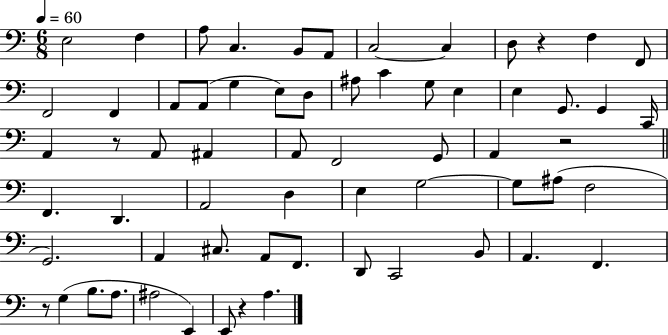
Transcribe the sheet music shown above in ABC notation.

X:1
T:
M:6/8
L:1/8
Q:1/4=60
K:C clef=bass
E,4 F,2 | A, C,3 B,, A,, | C,4- C,2 | D, z2 F,2 F,, |
F,,4 F,,2 | A,, (A,, G,2 E,) D, | ^A, C2 G, E,2 | E,2 G,,3/2 G,,2 C,,/2 |
A,,2 z A,, ^A,,2 | A,, F,,4 G,, | A,,2 z4 ||
K:C clef=bass
F,,3 D,,3 | A,,4 D,2 | E,2 G,4- | G, (^A, F,4 |
G,,6) | A,,2 ^C,3/2 A,, F,,3/2 | D,, C,,4 B,, | A,,3 F,,3 |
z (G,2 B,3/2 A,3/2 | ^A,4 E,,2) | E,, z2 A,3 |]